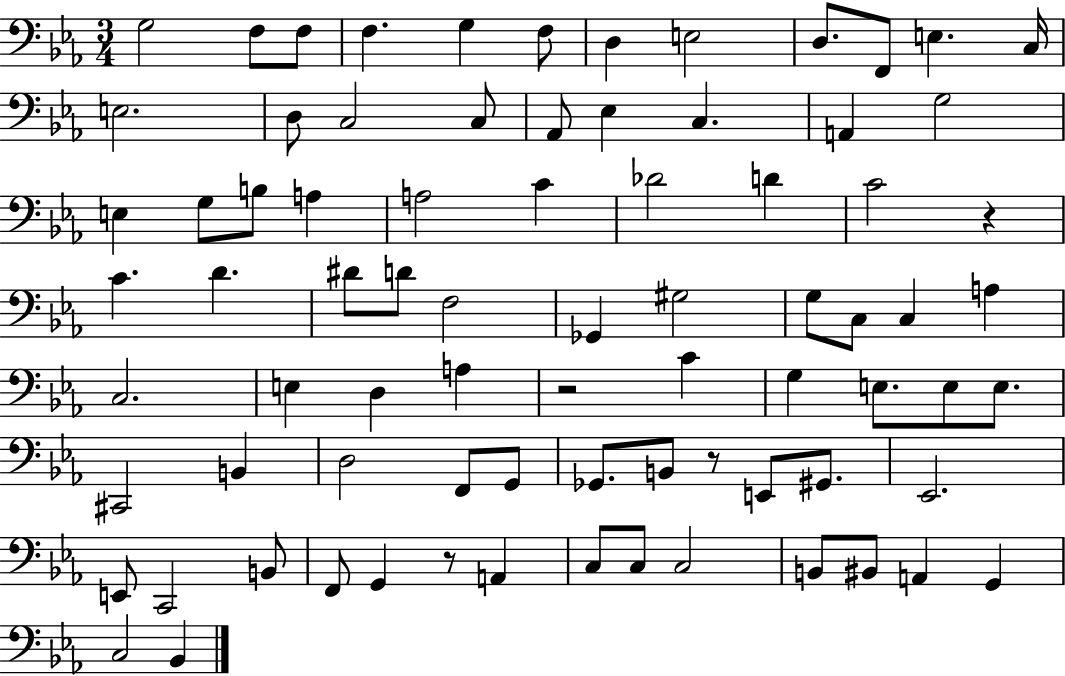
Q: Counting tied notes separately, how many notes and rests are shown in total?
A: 79